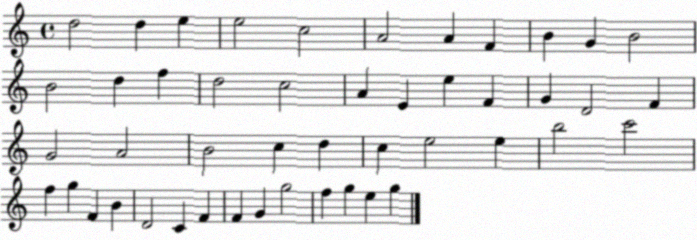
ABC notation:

X:1
T:
M:C
L:1/8
K:C
d4 d2 e2 | e4 c4 | A4 A2 F2 | B2 G2 B4 |
B4 d2 f2 | d4 c4 | A2 E2 e2 F2 | G2 D4 F2 |
G4 A4 | B4 c2 d2 | c2 e4 e2 | b4 c'4 |
f2 g2 F2 B2 | D4 C2 F2 | F2 G2 g4 | f2 g2 e2 g2 |]